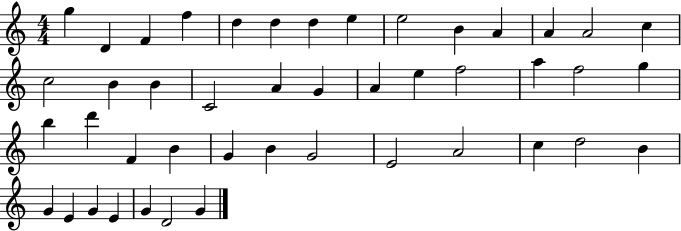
{
  \clef treble
  \numericTimeSignature
  \time 4/4
  \key c \major
  g''4 d'4 f'4 f''4 | d''4 d''4 d''4 e''4 | e''2 b'4 a'4 | a'4 a'2 c''4 | \break c''2 b'4 b'4 | c'2 a'4 g'4 | a'4 e''4 f''2 | a''4 f''2 g''4 | \break b''4 d'''4 f'4 b'4 | g'4 b'4 g'2 | e'2 a'2 | c''4 d''2 b'4 | \break g'4 e'4 g'4 e'4 | g'4 d'2 g'4 | \bar "|."
}